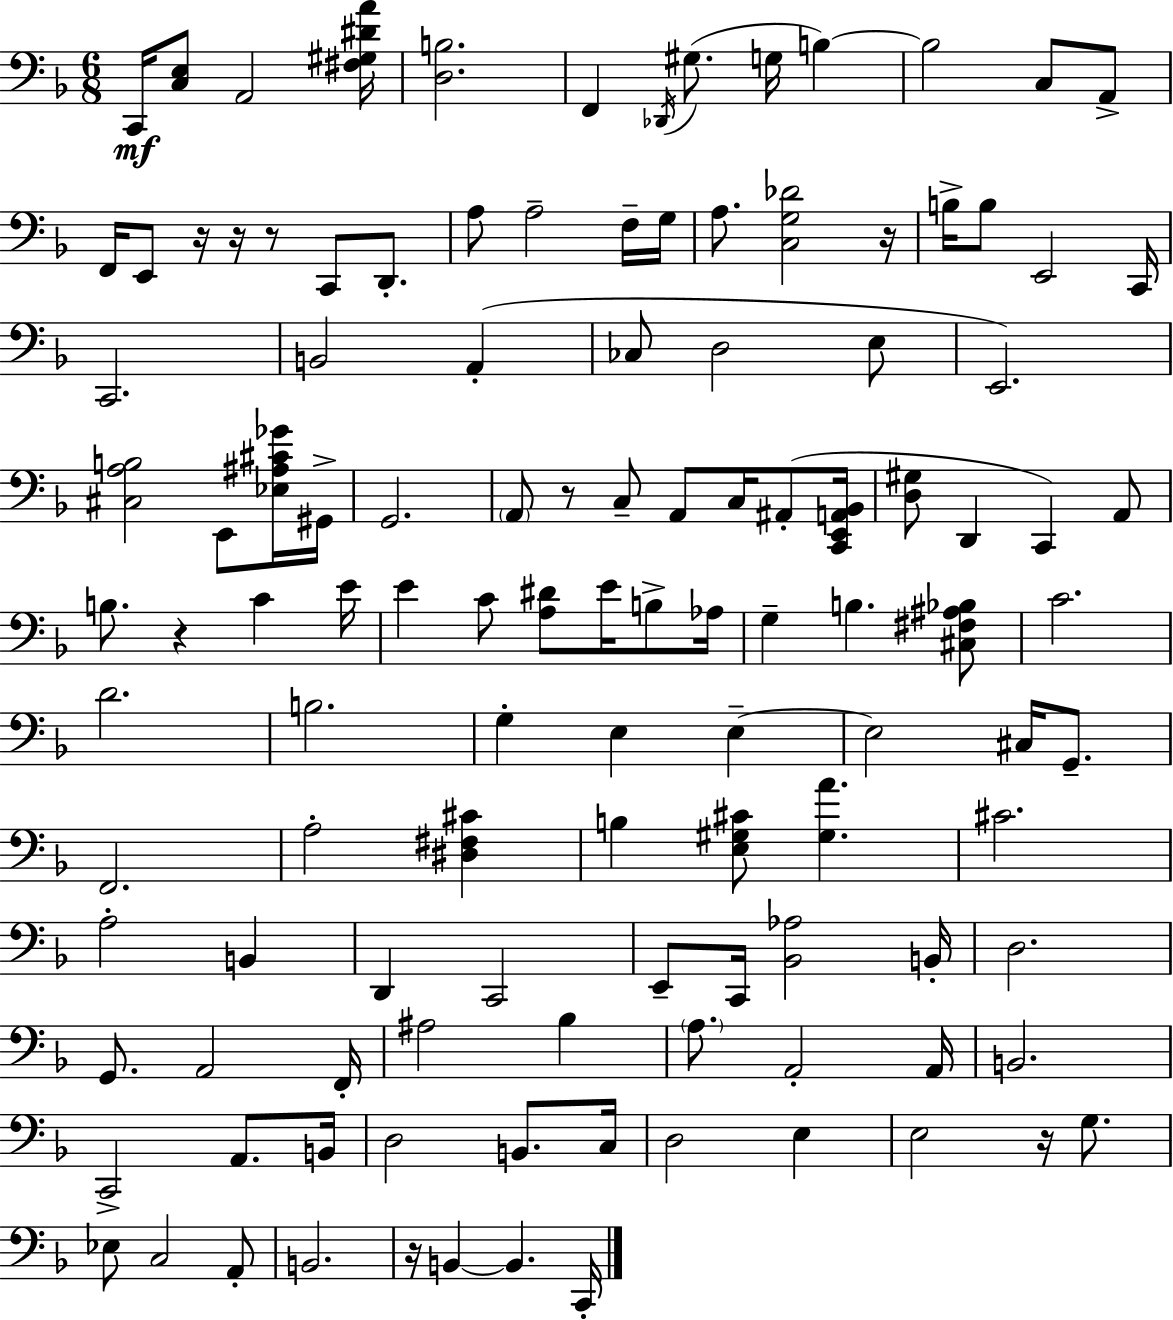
X:1
T:
M:6/8
L:1/8
K:F clef=bass
!mf!C,,/2 [C,E,] A,,4 [^F,^G,^DA]/2 | [D,=B,]6 | F,,2 {/_D,,/2} (^G,3/2 =G,/2 =B,2-) | =B,4 C, !accent!A,, |
F,,/2 E,, z/2 z/2 z C,, .D,,3/2 | A, !tenuto!A,4 !tenuto!F,/2 G,/2 | A,3/2 [C,G,_D]4 z/2 | !accent!=B,/2 =B, E,,4 C,,/2 |
C,,6 | =B,,4 (.A,,2 | _C, D,4 E, | E,,6) |
[^C,A,=B,]4 E,, [_E,^A,^C_G]/2 !accent!^G,,/2 | G,,6 | A,, z !tenuto!C, A,, C,/2 (.^A,, [C,,E,,=A,,B,,]/2 | [D,^G,] D,,2 C,,2) A,, |
=B,3/2 z2 C2 E/2 | E2 C [A,^D] E/2 !accent!=B, _A,/2 | !tenuto!G,2 =B,3 [^C,^F,^A,_B,] | C6 |
D6 | =B,6 | .G,2 E,2 !tenuto!E,2- | E,4 ^C,/2 !tenuto!G,,3/2 |
F,,6 | .A,4 [^D,^F,^C]2 | =B,2 [E,^G,^C] [^G,A]3 | ^C6 |
.A,4 =B,,2 | D,,2 C,,4 | !tenuto!E,, C,,/2 [B,,_A,]4 .=B,,/2 | D,6 |
G,,3/2 A,,4 .F,,/2 | ^A,4 B,2 | A,3/2 .A,,4 A,,/2 | =B,,6 |
!accent!C,,4 A,,3/2 =B,,/2 | D,4 =B,,3/2 C,/2 | D,4 E,2 | E,4 z/2 G,3/2 |
_E, C,4 .A,, | =B,,6 | z/2 =B,,2- =B,,3 .C,,/2 |]